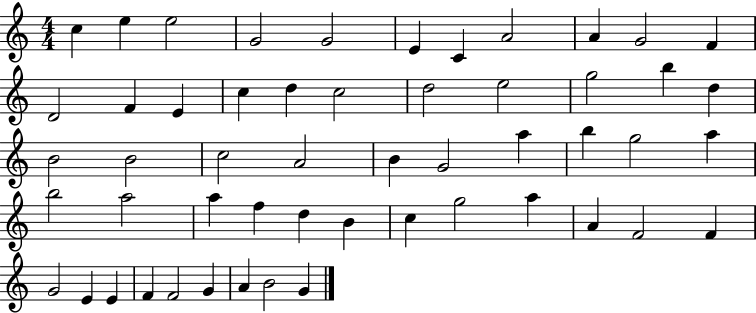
C5/q E5/q E5/h G4/h G4/h E4/q C4/q A4/h A4/q G4/h F4/q D4/h F4/q E4/q C5/q D5/q C5/h D5/h E5/h G5/h B5/q D5/q B4/h B4/h C5/h A4/h B4/q G4/h A5/q B5/q G5/h A5/q B5/h A5/h A5/q F5/q D5/q B4/q C5/q G5/h A5/q A4/q F4/h F4/q G4/h E4/q E4/q F4/q F4/h G4/q A4/q B4/h G4/q